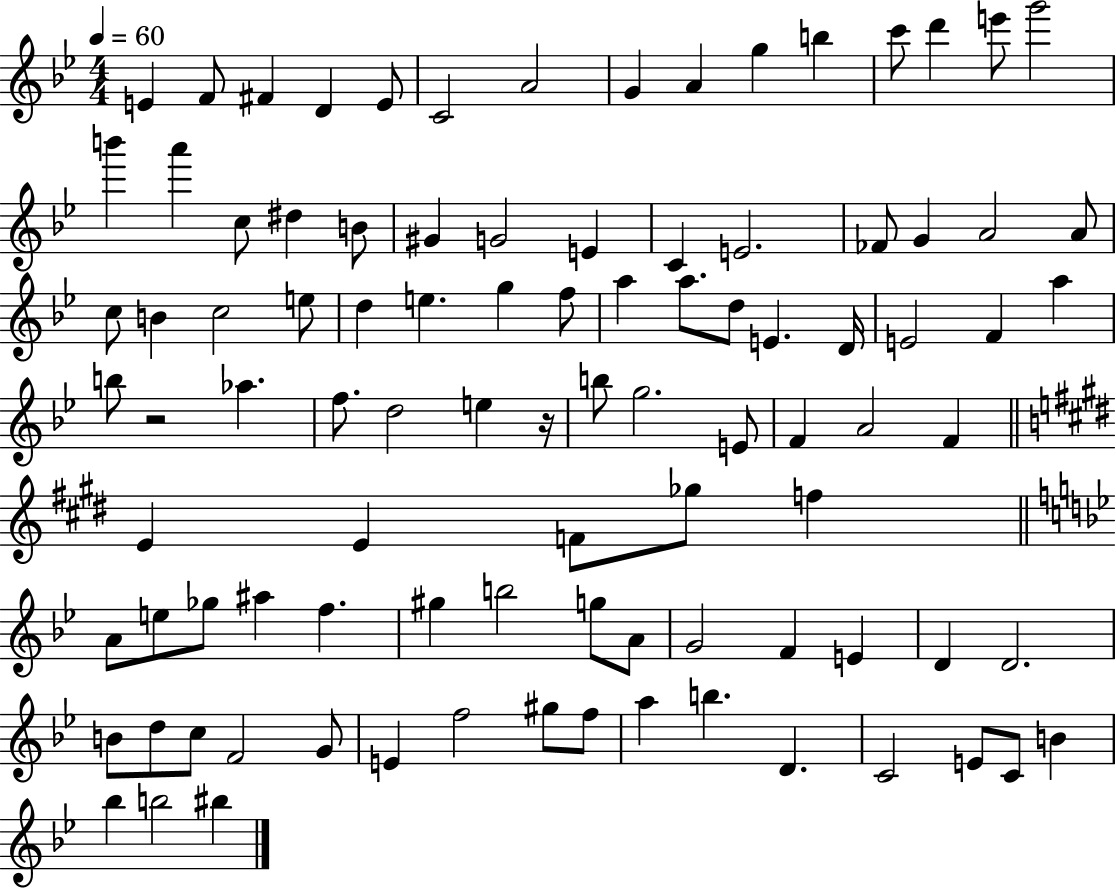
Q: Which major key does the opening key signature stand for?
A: Bb major